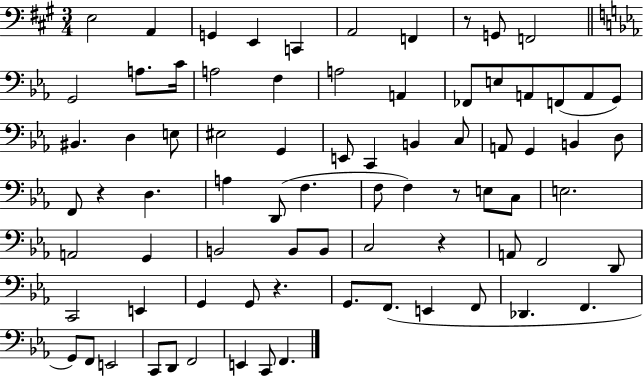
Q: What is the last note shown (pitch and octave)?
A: F2